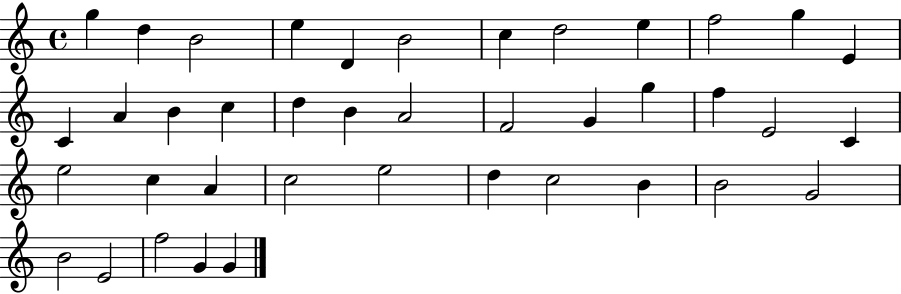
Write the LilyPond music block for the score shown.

{
  \clef treble
  \time 4/4
  \defaultTimeSignature
  \key c \major
  g''4 d''4 b'2 | e''4 d'4 b'2 | c''4 d''2 e''4 | f''2 g''4 e'4 | \break c'4 a'4 b'4 c''4 | d''4 b'4 a'2 | f'2 g'4 g''4 | f''4 e'2 c'4 | \break e''2 c''4 a'4 | c''2 e''2 | d''4 c''2 b'4 | b'2 g'2 | \break b'2 e'2 | f''2 g'4 g'4 | \bar "|."
}